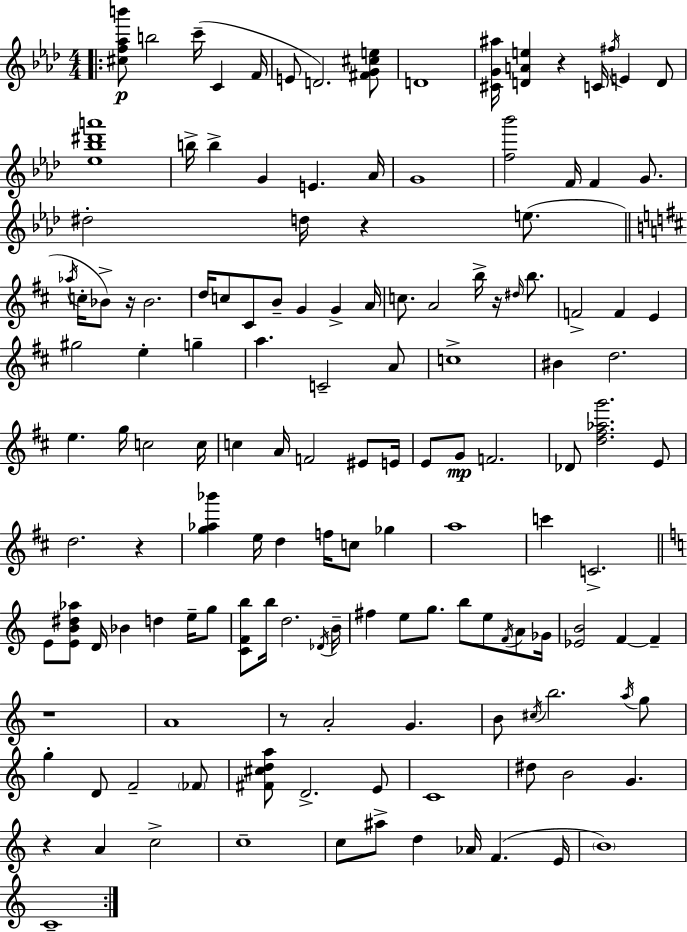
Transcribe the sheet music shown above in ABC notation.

X:1
T:
M:4/4
L:1/8
K:Ab
|: !p![^cfa=b'] =b4 (!tenuto!=c'/2 =C2 F/2 | =E =D6) [^FG^c=e] | =D8 | [^CG^a]/2 [=D=A=e]2 z2 =C/2 {/^f/2} =E2 =D |
[eb^d'=a']8 | !accent!=b/2 !accent!=b2 G2 =E3 A/2 | G8 | [fb']4 F/2 F2 G3/2 |
.^d4 =d/2 z2 (=e3/2 ||
K:D
{/_a/2} .=c/2 !accent!_B) z/2 _B6 | d/2 =c ^C !tenuto!B G2 !accent!G2 A/2 | =c3/2 A4 !accent!b/2 z/2 {^d/2} b3/2 | !accent!=F4 =F2 E2 |
^g4 .e2 !tenuto!=g2 | a3 !tenuto!=C4 A | !accent!=c8 | ^B2 d6 |
e3 g/2 =c4 =c/2 | =c2 A/2 =F4 ^E =E/2 | E !mp!G =F6 | _D [=df_ag']6 E |
d6 z2 | [g_a_b']2 e/2 d2 =f/2 =c _g2 | a8 | =c'2 !accent!=C6 ||
K:C
E [EB^d_a] =D/2 _B2 =d2 !tenuto!e/2 g | [CFb] b/2 d6 {/_D/2} !tenuto!B/2 | ^f2 e g3/2 b e {/=F/2} A _G/2 | [_EB]4 F2- !tenuto!F2 |
z8 | A8 | z .A4 G3 | B {/^c/2} b6 {/a/2} g |
.g2 D !tenuto!F4 _F | [^F^cda] !accent!D6 E | C8 | ^d B4 G3 |
z2 A2 !accent!c4 | !tenuto!c8 | c !accent!^a d2 _A/2 (F3 E/2 | B8) |
!tenuto!C8 :|